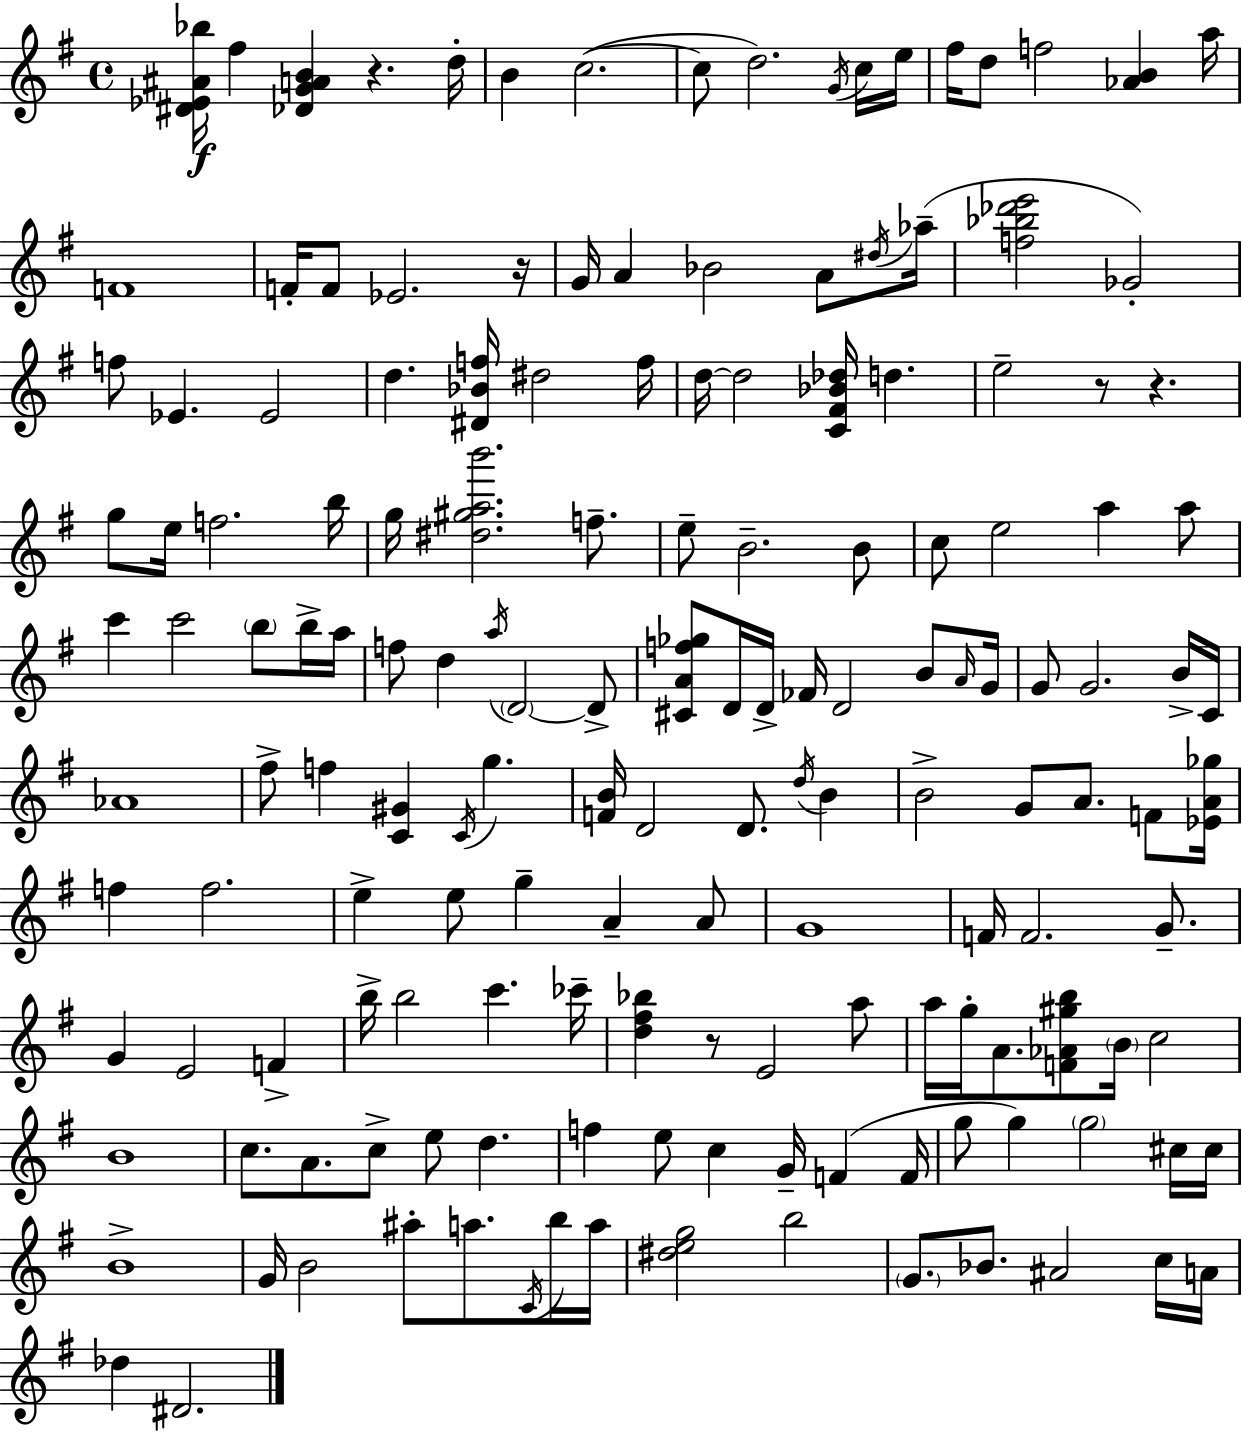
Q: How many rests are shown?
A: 5